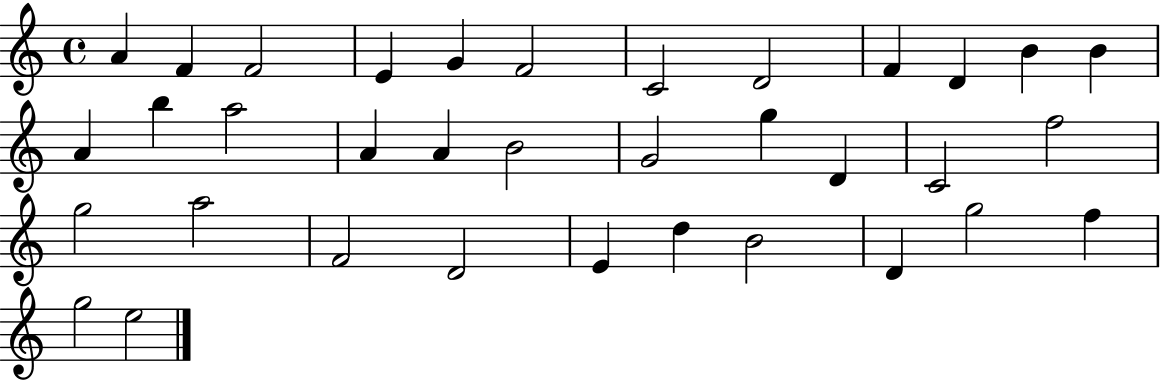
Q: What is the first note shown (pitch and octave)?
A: A4